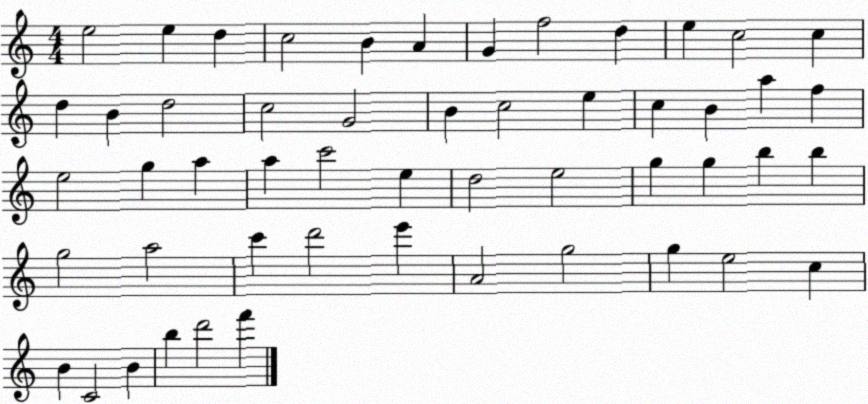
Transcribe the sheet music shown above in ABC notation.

X:1
T:
M:4/4
L:1/8
K:C
e4 e2 d2 | c4 B2 A2 | G2 f4 d2 | e2 c4 c2 |
d2 B2 d4 | c4 G4 | B2 c4 e2 | c2 B2 a2 f2 |
e4 g2 a2 | a2 c'4 e2 | d4 e4 | g2 g2 b2 b2 |
g4 a4 | c'2 d'4 e'2 | A4 g4 | g2 e4 c2 |
B2 C4 B2 | b2 d'4 f'2 |]